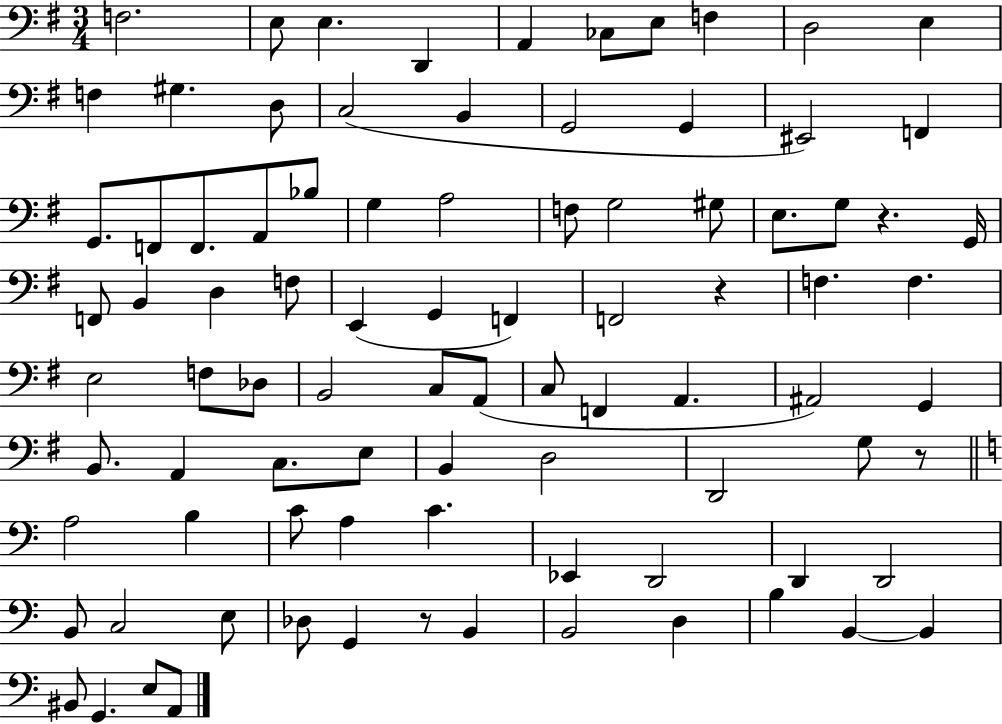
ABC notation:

X:1
T:
M:3/4
L:1/8
K:G clef=bass
=F,6 | E, E,3 D,,2 | A,,2 _C, E, =F,2 | D,4 E,2 |
=F,2 ^G,3 D, | (C,4 B,,2 | G,,4 G,,2 | ^E,,4) =F,,2 |
G,,3/2 =F,, =F,,3/2 A,, _B, | G,2 A,4 | =F, G,4 ^G, | E,3/2 G, z3 G,,/2 |
=F,, B,,2 D,2 =F, | (E,,2 G,,2 =F,,2) | =F,,4 z2 | =F,3 =F,3 |
E,4 =F, _D, | B,,4 C, (A,, | C, =F,,2 A,,3 | ^A,,4) G,,2 |
B,,3/2 A,,2 C,3/2 E, | B,,2 D,4 | D,,4 G, z ||
K:C clef=bass
A,4 B,2 | C A,2 C3 | _E,,2 D,,4 | D,,2 D,,4 |
B,, C,4 E, | _D, G,,2 z B,,2 | B,,4 D,2 | B,2 B,,2- B,,2 |
^B,, G,,3 E, A,, |]